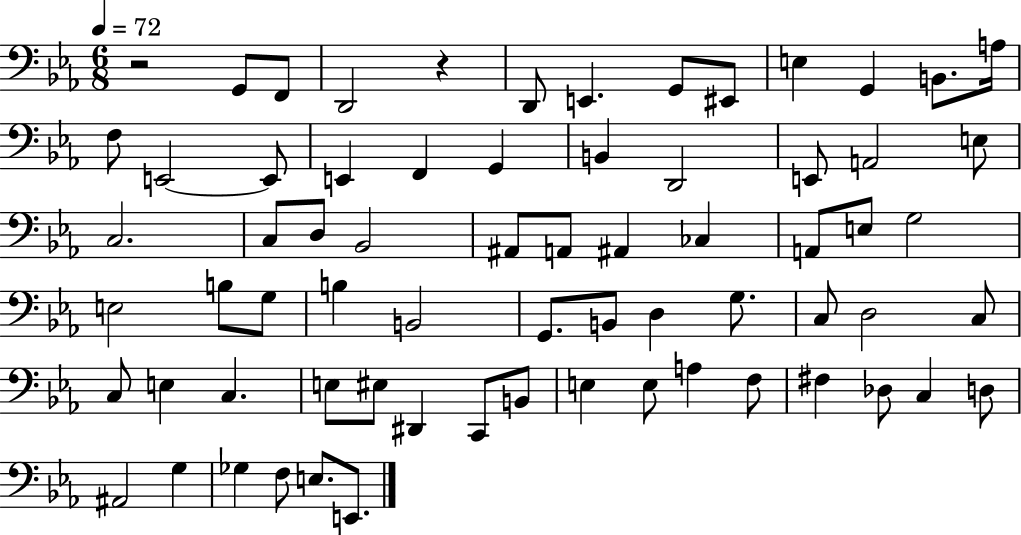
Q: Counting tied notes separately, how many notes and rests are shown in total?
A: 69